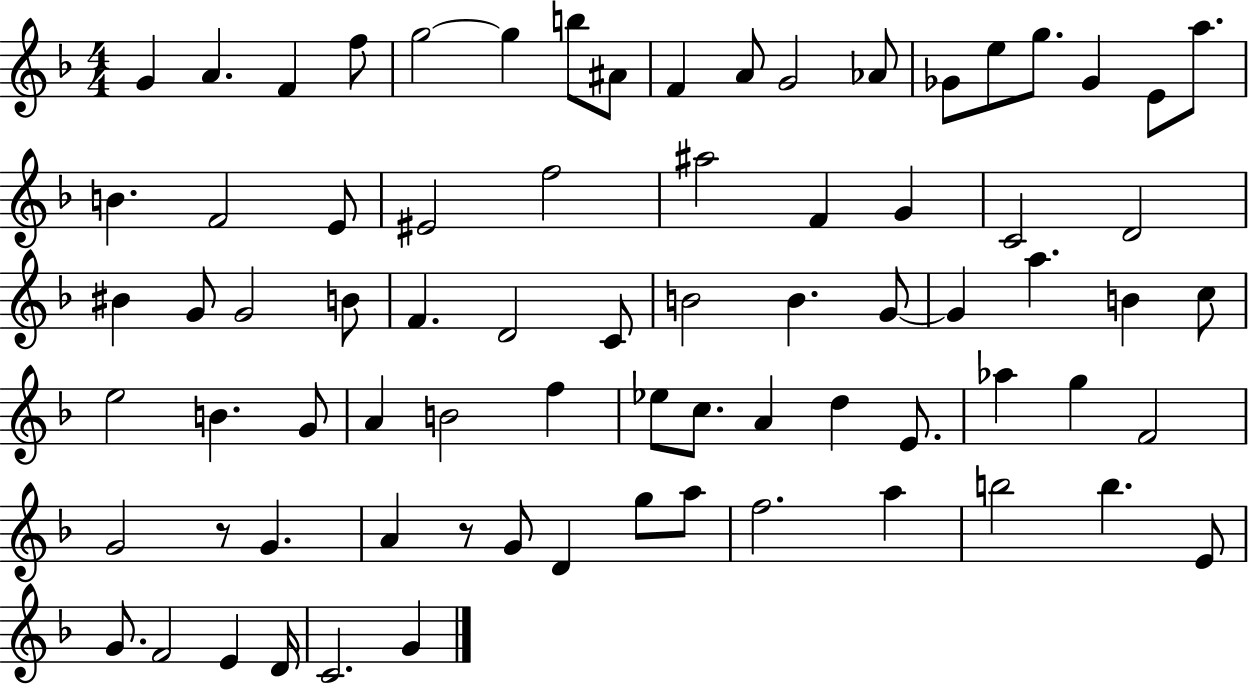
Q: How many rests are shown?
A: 2